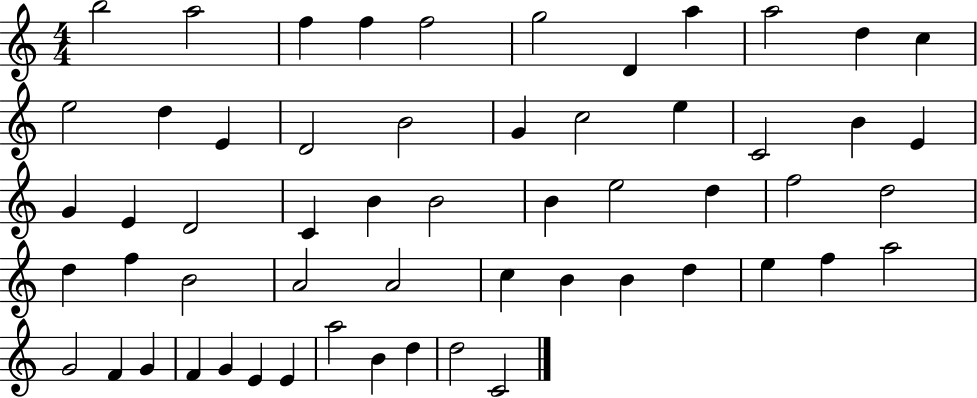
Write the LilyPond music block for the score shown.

{
  \clef treble
  \numericTimeSignature
  \time 4/4
  \key c \major
  b''2 a''2 | f''4 f''4 f''2 | g''2 d'4 a''4 | a''2 d''4 c''4 | \break e''2 d''4 e'4 | d'2 b'2 | g'4 c''2 e''4 | c'2 b'4 e'4 | \break g'4 e'4 d'2 | c'4 b'4 b'2 | b'4 e''2 d''4 | f''2 d''2 | \break d''4 f''4 b'2 | a'2 a'2 | c''4 b'4 b'4 d''4 | e''4 f''4 a''2 | \break g'2 f'4 g'4 | f'4 g'4 e'4 e'4 | a''2 b'4 d''4 | d''2 c'2 | \break \bar "|."
}